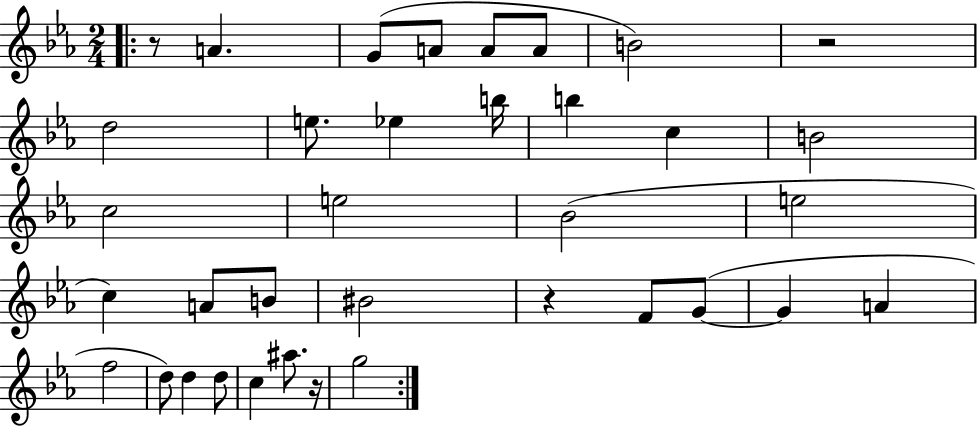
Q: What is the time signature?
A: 2/4